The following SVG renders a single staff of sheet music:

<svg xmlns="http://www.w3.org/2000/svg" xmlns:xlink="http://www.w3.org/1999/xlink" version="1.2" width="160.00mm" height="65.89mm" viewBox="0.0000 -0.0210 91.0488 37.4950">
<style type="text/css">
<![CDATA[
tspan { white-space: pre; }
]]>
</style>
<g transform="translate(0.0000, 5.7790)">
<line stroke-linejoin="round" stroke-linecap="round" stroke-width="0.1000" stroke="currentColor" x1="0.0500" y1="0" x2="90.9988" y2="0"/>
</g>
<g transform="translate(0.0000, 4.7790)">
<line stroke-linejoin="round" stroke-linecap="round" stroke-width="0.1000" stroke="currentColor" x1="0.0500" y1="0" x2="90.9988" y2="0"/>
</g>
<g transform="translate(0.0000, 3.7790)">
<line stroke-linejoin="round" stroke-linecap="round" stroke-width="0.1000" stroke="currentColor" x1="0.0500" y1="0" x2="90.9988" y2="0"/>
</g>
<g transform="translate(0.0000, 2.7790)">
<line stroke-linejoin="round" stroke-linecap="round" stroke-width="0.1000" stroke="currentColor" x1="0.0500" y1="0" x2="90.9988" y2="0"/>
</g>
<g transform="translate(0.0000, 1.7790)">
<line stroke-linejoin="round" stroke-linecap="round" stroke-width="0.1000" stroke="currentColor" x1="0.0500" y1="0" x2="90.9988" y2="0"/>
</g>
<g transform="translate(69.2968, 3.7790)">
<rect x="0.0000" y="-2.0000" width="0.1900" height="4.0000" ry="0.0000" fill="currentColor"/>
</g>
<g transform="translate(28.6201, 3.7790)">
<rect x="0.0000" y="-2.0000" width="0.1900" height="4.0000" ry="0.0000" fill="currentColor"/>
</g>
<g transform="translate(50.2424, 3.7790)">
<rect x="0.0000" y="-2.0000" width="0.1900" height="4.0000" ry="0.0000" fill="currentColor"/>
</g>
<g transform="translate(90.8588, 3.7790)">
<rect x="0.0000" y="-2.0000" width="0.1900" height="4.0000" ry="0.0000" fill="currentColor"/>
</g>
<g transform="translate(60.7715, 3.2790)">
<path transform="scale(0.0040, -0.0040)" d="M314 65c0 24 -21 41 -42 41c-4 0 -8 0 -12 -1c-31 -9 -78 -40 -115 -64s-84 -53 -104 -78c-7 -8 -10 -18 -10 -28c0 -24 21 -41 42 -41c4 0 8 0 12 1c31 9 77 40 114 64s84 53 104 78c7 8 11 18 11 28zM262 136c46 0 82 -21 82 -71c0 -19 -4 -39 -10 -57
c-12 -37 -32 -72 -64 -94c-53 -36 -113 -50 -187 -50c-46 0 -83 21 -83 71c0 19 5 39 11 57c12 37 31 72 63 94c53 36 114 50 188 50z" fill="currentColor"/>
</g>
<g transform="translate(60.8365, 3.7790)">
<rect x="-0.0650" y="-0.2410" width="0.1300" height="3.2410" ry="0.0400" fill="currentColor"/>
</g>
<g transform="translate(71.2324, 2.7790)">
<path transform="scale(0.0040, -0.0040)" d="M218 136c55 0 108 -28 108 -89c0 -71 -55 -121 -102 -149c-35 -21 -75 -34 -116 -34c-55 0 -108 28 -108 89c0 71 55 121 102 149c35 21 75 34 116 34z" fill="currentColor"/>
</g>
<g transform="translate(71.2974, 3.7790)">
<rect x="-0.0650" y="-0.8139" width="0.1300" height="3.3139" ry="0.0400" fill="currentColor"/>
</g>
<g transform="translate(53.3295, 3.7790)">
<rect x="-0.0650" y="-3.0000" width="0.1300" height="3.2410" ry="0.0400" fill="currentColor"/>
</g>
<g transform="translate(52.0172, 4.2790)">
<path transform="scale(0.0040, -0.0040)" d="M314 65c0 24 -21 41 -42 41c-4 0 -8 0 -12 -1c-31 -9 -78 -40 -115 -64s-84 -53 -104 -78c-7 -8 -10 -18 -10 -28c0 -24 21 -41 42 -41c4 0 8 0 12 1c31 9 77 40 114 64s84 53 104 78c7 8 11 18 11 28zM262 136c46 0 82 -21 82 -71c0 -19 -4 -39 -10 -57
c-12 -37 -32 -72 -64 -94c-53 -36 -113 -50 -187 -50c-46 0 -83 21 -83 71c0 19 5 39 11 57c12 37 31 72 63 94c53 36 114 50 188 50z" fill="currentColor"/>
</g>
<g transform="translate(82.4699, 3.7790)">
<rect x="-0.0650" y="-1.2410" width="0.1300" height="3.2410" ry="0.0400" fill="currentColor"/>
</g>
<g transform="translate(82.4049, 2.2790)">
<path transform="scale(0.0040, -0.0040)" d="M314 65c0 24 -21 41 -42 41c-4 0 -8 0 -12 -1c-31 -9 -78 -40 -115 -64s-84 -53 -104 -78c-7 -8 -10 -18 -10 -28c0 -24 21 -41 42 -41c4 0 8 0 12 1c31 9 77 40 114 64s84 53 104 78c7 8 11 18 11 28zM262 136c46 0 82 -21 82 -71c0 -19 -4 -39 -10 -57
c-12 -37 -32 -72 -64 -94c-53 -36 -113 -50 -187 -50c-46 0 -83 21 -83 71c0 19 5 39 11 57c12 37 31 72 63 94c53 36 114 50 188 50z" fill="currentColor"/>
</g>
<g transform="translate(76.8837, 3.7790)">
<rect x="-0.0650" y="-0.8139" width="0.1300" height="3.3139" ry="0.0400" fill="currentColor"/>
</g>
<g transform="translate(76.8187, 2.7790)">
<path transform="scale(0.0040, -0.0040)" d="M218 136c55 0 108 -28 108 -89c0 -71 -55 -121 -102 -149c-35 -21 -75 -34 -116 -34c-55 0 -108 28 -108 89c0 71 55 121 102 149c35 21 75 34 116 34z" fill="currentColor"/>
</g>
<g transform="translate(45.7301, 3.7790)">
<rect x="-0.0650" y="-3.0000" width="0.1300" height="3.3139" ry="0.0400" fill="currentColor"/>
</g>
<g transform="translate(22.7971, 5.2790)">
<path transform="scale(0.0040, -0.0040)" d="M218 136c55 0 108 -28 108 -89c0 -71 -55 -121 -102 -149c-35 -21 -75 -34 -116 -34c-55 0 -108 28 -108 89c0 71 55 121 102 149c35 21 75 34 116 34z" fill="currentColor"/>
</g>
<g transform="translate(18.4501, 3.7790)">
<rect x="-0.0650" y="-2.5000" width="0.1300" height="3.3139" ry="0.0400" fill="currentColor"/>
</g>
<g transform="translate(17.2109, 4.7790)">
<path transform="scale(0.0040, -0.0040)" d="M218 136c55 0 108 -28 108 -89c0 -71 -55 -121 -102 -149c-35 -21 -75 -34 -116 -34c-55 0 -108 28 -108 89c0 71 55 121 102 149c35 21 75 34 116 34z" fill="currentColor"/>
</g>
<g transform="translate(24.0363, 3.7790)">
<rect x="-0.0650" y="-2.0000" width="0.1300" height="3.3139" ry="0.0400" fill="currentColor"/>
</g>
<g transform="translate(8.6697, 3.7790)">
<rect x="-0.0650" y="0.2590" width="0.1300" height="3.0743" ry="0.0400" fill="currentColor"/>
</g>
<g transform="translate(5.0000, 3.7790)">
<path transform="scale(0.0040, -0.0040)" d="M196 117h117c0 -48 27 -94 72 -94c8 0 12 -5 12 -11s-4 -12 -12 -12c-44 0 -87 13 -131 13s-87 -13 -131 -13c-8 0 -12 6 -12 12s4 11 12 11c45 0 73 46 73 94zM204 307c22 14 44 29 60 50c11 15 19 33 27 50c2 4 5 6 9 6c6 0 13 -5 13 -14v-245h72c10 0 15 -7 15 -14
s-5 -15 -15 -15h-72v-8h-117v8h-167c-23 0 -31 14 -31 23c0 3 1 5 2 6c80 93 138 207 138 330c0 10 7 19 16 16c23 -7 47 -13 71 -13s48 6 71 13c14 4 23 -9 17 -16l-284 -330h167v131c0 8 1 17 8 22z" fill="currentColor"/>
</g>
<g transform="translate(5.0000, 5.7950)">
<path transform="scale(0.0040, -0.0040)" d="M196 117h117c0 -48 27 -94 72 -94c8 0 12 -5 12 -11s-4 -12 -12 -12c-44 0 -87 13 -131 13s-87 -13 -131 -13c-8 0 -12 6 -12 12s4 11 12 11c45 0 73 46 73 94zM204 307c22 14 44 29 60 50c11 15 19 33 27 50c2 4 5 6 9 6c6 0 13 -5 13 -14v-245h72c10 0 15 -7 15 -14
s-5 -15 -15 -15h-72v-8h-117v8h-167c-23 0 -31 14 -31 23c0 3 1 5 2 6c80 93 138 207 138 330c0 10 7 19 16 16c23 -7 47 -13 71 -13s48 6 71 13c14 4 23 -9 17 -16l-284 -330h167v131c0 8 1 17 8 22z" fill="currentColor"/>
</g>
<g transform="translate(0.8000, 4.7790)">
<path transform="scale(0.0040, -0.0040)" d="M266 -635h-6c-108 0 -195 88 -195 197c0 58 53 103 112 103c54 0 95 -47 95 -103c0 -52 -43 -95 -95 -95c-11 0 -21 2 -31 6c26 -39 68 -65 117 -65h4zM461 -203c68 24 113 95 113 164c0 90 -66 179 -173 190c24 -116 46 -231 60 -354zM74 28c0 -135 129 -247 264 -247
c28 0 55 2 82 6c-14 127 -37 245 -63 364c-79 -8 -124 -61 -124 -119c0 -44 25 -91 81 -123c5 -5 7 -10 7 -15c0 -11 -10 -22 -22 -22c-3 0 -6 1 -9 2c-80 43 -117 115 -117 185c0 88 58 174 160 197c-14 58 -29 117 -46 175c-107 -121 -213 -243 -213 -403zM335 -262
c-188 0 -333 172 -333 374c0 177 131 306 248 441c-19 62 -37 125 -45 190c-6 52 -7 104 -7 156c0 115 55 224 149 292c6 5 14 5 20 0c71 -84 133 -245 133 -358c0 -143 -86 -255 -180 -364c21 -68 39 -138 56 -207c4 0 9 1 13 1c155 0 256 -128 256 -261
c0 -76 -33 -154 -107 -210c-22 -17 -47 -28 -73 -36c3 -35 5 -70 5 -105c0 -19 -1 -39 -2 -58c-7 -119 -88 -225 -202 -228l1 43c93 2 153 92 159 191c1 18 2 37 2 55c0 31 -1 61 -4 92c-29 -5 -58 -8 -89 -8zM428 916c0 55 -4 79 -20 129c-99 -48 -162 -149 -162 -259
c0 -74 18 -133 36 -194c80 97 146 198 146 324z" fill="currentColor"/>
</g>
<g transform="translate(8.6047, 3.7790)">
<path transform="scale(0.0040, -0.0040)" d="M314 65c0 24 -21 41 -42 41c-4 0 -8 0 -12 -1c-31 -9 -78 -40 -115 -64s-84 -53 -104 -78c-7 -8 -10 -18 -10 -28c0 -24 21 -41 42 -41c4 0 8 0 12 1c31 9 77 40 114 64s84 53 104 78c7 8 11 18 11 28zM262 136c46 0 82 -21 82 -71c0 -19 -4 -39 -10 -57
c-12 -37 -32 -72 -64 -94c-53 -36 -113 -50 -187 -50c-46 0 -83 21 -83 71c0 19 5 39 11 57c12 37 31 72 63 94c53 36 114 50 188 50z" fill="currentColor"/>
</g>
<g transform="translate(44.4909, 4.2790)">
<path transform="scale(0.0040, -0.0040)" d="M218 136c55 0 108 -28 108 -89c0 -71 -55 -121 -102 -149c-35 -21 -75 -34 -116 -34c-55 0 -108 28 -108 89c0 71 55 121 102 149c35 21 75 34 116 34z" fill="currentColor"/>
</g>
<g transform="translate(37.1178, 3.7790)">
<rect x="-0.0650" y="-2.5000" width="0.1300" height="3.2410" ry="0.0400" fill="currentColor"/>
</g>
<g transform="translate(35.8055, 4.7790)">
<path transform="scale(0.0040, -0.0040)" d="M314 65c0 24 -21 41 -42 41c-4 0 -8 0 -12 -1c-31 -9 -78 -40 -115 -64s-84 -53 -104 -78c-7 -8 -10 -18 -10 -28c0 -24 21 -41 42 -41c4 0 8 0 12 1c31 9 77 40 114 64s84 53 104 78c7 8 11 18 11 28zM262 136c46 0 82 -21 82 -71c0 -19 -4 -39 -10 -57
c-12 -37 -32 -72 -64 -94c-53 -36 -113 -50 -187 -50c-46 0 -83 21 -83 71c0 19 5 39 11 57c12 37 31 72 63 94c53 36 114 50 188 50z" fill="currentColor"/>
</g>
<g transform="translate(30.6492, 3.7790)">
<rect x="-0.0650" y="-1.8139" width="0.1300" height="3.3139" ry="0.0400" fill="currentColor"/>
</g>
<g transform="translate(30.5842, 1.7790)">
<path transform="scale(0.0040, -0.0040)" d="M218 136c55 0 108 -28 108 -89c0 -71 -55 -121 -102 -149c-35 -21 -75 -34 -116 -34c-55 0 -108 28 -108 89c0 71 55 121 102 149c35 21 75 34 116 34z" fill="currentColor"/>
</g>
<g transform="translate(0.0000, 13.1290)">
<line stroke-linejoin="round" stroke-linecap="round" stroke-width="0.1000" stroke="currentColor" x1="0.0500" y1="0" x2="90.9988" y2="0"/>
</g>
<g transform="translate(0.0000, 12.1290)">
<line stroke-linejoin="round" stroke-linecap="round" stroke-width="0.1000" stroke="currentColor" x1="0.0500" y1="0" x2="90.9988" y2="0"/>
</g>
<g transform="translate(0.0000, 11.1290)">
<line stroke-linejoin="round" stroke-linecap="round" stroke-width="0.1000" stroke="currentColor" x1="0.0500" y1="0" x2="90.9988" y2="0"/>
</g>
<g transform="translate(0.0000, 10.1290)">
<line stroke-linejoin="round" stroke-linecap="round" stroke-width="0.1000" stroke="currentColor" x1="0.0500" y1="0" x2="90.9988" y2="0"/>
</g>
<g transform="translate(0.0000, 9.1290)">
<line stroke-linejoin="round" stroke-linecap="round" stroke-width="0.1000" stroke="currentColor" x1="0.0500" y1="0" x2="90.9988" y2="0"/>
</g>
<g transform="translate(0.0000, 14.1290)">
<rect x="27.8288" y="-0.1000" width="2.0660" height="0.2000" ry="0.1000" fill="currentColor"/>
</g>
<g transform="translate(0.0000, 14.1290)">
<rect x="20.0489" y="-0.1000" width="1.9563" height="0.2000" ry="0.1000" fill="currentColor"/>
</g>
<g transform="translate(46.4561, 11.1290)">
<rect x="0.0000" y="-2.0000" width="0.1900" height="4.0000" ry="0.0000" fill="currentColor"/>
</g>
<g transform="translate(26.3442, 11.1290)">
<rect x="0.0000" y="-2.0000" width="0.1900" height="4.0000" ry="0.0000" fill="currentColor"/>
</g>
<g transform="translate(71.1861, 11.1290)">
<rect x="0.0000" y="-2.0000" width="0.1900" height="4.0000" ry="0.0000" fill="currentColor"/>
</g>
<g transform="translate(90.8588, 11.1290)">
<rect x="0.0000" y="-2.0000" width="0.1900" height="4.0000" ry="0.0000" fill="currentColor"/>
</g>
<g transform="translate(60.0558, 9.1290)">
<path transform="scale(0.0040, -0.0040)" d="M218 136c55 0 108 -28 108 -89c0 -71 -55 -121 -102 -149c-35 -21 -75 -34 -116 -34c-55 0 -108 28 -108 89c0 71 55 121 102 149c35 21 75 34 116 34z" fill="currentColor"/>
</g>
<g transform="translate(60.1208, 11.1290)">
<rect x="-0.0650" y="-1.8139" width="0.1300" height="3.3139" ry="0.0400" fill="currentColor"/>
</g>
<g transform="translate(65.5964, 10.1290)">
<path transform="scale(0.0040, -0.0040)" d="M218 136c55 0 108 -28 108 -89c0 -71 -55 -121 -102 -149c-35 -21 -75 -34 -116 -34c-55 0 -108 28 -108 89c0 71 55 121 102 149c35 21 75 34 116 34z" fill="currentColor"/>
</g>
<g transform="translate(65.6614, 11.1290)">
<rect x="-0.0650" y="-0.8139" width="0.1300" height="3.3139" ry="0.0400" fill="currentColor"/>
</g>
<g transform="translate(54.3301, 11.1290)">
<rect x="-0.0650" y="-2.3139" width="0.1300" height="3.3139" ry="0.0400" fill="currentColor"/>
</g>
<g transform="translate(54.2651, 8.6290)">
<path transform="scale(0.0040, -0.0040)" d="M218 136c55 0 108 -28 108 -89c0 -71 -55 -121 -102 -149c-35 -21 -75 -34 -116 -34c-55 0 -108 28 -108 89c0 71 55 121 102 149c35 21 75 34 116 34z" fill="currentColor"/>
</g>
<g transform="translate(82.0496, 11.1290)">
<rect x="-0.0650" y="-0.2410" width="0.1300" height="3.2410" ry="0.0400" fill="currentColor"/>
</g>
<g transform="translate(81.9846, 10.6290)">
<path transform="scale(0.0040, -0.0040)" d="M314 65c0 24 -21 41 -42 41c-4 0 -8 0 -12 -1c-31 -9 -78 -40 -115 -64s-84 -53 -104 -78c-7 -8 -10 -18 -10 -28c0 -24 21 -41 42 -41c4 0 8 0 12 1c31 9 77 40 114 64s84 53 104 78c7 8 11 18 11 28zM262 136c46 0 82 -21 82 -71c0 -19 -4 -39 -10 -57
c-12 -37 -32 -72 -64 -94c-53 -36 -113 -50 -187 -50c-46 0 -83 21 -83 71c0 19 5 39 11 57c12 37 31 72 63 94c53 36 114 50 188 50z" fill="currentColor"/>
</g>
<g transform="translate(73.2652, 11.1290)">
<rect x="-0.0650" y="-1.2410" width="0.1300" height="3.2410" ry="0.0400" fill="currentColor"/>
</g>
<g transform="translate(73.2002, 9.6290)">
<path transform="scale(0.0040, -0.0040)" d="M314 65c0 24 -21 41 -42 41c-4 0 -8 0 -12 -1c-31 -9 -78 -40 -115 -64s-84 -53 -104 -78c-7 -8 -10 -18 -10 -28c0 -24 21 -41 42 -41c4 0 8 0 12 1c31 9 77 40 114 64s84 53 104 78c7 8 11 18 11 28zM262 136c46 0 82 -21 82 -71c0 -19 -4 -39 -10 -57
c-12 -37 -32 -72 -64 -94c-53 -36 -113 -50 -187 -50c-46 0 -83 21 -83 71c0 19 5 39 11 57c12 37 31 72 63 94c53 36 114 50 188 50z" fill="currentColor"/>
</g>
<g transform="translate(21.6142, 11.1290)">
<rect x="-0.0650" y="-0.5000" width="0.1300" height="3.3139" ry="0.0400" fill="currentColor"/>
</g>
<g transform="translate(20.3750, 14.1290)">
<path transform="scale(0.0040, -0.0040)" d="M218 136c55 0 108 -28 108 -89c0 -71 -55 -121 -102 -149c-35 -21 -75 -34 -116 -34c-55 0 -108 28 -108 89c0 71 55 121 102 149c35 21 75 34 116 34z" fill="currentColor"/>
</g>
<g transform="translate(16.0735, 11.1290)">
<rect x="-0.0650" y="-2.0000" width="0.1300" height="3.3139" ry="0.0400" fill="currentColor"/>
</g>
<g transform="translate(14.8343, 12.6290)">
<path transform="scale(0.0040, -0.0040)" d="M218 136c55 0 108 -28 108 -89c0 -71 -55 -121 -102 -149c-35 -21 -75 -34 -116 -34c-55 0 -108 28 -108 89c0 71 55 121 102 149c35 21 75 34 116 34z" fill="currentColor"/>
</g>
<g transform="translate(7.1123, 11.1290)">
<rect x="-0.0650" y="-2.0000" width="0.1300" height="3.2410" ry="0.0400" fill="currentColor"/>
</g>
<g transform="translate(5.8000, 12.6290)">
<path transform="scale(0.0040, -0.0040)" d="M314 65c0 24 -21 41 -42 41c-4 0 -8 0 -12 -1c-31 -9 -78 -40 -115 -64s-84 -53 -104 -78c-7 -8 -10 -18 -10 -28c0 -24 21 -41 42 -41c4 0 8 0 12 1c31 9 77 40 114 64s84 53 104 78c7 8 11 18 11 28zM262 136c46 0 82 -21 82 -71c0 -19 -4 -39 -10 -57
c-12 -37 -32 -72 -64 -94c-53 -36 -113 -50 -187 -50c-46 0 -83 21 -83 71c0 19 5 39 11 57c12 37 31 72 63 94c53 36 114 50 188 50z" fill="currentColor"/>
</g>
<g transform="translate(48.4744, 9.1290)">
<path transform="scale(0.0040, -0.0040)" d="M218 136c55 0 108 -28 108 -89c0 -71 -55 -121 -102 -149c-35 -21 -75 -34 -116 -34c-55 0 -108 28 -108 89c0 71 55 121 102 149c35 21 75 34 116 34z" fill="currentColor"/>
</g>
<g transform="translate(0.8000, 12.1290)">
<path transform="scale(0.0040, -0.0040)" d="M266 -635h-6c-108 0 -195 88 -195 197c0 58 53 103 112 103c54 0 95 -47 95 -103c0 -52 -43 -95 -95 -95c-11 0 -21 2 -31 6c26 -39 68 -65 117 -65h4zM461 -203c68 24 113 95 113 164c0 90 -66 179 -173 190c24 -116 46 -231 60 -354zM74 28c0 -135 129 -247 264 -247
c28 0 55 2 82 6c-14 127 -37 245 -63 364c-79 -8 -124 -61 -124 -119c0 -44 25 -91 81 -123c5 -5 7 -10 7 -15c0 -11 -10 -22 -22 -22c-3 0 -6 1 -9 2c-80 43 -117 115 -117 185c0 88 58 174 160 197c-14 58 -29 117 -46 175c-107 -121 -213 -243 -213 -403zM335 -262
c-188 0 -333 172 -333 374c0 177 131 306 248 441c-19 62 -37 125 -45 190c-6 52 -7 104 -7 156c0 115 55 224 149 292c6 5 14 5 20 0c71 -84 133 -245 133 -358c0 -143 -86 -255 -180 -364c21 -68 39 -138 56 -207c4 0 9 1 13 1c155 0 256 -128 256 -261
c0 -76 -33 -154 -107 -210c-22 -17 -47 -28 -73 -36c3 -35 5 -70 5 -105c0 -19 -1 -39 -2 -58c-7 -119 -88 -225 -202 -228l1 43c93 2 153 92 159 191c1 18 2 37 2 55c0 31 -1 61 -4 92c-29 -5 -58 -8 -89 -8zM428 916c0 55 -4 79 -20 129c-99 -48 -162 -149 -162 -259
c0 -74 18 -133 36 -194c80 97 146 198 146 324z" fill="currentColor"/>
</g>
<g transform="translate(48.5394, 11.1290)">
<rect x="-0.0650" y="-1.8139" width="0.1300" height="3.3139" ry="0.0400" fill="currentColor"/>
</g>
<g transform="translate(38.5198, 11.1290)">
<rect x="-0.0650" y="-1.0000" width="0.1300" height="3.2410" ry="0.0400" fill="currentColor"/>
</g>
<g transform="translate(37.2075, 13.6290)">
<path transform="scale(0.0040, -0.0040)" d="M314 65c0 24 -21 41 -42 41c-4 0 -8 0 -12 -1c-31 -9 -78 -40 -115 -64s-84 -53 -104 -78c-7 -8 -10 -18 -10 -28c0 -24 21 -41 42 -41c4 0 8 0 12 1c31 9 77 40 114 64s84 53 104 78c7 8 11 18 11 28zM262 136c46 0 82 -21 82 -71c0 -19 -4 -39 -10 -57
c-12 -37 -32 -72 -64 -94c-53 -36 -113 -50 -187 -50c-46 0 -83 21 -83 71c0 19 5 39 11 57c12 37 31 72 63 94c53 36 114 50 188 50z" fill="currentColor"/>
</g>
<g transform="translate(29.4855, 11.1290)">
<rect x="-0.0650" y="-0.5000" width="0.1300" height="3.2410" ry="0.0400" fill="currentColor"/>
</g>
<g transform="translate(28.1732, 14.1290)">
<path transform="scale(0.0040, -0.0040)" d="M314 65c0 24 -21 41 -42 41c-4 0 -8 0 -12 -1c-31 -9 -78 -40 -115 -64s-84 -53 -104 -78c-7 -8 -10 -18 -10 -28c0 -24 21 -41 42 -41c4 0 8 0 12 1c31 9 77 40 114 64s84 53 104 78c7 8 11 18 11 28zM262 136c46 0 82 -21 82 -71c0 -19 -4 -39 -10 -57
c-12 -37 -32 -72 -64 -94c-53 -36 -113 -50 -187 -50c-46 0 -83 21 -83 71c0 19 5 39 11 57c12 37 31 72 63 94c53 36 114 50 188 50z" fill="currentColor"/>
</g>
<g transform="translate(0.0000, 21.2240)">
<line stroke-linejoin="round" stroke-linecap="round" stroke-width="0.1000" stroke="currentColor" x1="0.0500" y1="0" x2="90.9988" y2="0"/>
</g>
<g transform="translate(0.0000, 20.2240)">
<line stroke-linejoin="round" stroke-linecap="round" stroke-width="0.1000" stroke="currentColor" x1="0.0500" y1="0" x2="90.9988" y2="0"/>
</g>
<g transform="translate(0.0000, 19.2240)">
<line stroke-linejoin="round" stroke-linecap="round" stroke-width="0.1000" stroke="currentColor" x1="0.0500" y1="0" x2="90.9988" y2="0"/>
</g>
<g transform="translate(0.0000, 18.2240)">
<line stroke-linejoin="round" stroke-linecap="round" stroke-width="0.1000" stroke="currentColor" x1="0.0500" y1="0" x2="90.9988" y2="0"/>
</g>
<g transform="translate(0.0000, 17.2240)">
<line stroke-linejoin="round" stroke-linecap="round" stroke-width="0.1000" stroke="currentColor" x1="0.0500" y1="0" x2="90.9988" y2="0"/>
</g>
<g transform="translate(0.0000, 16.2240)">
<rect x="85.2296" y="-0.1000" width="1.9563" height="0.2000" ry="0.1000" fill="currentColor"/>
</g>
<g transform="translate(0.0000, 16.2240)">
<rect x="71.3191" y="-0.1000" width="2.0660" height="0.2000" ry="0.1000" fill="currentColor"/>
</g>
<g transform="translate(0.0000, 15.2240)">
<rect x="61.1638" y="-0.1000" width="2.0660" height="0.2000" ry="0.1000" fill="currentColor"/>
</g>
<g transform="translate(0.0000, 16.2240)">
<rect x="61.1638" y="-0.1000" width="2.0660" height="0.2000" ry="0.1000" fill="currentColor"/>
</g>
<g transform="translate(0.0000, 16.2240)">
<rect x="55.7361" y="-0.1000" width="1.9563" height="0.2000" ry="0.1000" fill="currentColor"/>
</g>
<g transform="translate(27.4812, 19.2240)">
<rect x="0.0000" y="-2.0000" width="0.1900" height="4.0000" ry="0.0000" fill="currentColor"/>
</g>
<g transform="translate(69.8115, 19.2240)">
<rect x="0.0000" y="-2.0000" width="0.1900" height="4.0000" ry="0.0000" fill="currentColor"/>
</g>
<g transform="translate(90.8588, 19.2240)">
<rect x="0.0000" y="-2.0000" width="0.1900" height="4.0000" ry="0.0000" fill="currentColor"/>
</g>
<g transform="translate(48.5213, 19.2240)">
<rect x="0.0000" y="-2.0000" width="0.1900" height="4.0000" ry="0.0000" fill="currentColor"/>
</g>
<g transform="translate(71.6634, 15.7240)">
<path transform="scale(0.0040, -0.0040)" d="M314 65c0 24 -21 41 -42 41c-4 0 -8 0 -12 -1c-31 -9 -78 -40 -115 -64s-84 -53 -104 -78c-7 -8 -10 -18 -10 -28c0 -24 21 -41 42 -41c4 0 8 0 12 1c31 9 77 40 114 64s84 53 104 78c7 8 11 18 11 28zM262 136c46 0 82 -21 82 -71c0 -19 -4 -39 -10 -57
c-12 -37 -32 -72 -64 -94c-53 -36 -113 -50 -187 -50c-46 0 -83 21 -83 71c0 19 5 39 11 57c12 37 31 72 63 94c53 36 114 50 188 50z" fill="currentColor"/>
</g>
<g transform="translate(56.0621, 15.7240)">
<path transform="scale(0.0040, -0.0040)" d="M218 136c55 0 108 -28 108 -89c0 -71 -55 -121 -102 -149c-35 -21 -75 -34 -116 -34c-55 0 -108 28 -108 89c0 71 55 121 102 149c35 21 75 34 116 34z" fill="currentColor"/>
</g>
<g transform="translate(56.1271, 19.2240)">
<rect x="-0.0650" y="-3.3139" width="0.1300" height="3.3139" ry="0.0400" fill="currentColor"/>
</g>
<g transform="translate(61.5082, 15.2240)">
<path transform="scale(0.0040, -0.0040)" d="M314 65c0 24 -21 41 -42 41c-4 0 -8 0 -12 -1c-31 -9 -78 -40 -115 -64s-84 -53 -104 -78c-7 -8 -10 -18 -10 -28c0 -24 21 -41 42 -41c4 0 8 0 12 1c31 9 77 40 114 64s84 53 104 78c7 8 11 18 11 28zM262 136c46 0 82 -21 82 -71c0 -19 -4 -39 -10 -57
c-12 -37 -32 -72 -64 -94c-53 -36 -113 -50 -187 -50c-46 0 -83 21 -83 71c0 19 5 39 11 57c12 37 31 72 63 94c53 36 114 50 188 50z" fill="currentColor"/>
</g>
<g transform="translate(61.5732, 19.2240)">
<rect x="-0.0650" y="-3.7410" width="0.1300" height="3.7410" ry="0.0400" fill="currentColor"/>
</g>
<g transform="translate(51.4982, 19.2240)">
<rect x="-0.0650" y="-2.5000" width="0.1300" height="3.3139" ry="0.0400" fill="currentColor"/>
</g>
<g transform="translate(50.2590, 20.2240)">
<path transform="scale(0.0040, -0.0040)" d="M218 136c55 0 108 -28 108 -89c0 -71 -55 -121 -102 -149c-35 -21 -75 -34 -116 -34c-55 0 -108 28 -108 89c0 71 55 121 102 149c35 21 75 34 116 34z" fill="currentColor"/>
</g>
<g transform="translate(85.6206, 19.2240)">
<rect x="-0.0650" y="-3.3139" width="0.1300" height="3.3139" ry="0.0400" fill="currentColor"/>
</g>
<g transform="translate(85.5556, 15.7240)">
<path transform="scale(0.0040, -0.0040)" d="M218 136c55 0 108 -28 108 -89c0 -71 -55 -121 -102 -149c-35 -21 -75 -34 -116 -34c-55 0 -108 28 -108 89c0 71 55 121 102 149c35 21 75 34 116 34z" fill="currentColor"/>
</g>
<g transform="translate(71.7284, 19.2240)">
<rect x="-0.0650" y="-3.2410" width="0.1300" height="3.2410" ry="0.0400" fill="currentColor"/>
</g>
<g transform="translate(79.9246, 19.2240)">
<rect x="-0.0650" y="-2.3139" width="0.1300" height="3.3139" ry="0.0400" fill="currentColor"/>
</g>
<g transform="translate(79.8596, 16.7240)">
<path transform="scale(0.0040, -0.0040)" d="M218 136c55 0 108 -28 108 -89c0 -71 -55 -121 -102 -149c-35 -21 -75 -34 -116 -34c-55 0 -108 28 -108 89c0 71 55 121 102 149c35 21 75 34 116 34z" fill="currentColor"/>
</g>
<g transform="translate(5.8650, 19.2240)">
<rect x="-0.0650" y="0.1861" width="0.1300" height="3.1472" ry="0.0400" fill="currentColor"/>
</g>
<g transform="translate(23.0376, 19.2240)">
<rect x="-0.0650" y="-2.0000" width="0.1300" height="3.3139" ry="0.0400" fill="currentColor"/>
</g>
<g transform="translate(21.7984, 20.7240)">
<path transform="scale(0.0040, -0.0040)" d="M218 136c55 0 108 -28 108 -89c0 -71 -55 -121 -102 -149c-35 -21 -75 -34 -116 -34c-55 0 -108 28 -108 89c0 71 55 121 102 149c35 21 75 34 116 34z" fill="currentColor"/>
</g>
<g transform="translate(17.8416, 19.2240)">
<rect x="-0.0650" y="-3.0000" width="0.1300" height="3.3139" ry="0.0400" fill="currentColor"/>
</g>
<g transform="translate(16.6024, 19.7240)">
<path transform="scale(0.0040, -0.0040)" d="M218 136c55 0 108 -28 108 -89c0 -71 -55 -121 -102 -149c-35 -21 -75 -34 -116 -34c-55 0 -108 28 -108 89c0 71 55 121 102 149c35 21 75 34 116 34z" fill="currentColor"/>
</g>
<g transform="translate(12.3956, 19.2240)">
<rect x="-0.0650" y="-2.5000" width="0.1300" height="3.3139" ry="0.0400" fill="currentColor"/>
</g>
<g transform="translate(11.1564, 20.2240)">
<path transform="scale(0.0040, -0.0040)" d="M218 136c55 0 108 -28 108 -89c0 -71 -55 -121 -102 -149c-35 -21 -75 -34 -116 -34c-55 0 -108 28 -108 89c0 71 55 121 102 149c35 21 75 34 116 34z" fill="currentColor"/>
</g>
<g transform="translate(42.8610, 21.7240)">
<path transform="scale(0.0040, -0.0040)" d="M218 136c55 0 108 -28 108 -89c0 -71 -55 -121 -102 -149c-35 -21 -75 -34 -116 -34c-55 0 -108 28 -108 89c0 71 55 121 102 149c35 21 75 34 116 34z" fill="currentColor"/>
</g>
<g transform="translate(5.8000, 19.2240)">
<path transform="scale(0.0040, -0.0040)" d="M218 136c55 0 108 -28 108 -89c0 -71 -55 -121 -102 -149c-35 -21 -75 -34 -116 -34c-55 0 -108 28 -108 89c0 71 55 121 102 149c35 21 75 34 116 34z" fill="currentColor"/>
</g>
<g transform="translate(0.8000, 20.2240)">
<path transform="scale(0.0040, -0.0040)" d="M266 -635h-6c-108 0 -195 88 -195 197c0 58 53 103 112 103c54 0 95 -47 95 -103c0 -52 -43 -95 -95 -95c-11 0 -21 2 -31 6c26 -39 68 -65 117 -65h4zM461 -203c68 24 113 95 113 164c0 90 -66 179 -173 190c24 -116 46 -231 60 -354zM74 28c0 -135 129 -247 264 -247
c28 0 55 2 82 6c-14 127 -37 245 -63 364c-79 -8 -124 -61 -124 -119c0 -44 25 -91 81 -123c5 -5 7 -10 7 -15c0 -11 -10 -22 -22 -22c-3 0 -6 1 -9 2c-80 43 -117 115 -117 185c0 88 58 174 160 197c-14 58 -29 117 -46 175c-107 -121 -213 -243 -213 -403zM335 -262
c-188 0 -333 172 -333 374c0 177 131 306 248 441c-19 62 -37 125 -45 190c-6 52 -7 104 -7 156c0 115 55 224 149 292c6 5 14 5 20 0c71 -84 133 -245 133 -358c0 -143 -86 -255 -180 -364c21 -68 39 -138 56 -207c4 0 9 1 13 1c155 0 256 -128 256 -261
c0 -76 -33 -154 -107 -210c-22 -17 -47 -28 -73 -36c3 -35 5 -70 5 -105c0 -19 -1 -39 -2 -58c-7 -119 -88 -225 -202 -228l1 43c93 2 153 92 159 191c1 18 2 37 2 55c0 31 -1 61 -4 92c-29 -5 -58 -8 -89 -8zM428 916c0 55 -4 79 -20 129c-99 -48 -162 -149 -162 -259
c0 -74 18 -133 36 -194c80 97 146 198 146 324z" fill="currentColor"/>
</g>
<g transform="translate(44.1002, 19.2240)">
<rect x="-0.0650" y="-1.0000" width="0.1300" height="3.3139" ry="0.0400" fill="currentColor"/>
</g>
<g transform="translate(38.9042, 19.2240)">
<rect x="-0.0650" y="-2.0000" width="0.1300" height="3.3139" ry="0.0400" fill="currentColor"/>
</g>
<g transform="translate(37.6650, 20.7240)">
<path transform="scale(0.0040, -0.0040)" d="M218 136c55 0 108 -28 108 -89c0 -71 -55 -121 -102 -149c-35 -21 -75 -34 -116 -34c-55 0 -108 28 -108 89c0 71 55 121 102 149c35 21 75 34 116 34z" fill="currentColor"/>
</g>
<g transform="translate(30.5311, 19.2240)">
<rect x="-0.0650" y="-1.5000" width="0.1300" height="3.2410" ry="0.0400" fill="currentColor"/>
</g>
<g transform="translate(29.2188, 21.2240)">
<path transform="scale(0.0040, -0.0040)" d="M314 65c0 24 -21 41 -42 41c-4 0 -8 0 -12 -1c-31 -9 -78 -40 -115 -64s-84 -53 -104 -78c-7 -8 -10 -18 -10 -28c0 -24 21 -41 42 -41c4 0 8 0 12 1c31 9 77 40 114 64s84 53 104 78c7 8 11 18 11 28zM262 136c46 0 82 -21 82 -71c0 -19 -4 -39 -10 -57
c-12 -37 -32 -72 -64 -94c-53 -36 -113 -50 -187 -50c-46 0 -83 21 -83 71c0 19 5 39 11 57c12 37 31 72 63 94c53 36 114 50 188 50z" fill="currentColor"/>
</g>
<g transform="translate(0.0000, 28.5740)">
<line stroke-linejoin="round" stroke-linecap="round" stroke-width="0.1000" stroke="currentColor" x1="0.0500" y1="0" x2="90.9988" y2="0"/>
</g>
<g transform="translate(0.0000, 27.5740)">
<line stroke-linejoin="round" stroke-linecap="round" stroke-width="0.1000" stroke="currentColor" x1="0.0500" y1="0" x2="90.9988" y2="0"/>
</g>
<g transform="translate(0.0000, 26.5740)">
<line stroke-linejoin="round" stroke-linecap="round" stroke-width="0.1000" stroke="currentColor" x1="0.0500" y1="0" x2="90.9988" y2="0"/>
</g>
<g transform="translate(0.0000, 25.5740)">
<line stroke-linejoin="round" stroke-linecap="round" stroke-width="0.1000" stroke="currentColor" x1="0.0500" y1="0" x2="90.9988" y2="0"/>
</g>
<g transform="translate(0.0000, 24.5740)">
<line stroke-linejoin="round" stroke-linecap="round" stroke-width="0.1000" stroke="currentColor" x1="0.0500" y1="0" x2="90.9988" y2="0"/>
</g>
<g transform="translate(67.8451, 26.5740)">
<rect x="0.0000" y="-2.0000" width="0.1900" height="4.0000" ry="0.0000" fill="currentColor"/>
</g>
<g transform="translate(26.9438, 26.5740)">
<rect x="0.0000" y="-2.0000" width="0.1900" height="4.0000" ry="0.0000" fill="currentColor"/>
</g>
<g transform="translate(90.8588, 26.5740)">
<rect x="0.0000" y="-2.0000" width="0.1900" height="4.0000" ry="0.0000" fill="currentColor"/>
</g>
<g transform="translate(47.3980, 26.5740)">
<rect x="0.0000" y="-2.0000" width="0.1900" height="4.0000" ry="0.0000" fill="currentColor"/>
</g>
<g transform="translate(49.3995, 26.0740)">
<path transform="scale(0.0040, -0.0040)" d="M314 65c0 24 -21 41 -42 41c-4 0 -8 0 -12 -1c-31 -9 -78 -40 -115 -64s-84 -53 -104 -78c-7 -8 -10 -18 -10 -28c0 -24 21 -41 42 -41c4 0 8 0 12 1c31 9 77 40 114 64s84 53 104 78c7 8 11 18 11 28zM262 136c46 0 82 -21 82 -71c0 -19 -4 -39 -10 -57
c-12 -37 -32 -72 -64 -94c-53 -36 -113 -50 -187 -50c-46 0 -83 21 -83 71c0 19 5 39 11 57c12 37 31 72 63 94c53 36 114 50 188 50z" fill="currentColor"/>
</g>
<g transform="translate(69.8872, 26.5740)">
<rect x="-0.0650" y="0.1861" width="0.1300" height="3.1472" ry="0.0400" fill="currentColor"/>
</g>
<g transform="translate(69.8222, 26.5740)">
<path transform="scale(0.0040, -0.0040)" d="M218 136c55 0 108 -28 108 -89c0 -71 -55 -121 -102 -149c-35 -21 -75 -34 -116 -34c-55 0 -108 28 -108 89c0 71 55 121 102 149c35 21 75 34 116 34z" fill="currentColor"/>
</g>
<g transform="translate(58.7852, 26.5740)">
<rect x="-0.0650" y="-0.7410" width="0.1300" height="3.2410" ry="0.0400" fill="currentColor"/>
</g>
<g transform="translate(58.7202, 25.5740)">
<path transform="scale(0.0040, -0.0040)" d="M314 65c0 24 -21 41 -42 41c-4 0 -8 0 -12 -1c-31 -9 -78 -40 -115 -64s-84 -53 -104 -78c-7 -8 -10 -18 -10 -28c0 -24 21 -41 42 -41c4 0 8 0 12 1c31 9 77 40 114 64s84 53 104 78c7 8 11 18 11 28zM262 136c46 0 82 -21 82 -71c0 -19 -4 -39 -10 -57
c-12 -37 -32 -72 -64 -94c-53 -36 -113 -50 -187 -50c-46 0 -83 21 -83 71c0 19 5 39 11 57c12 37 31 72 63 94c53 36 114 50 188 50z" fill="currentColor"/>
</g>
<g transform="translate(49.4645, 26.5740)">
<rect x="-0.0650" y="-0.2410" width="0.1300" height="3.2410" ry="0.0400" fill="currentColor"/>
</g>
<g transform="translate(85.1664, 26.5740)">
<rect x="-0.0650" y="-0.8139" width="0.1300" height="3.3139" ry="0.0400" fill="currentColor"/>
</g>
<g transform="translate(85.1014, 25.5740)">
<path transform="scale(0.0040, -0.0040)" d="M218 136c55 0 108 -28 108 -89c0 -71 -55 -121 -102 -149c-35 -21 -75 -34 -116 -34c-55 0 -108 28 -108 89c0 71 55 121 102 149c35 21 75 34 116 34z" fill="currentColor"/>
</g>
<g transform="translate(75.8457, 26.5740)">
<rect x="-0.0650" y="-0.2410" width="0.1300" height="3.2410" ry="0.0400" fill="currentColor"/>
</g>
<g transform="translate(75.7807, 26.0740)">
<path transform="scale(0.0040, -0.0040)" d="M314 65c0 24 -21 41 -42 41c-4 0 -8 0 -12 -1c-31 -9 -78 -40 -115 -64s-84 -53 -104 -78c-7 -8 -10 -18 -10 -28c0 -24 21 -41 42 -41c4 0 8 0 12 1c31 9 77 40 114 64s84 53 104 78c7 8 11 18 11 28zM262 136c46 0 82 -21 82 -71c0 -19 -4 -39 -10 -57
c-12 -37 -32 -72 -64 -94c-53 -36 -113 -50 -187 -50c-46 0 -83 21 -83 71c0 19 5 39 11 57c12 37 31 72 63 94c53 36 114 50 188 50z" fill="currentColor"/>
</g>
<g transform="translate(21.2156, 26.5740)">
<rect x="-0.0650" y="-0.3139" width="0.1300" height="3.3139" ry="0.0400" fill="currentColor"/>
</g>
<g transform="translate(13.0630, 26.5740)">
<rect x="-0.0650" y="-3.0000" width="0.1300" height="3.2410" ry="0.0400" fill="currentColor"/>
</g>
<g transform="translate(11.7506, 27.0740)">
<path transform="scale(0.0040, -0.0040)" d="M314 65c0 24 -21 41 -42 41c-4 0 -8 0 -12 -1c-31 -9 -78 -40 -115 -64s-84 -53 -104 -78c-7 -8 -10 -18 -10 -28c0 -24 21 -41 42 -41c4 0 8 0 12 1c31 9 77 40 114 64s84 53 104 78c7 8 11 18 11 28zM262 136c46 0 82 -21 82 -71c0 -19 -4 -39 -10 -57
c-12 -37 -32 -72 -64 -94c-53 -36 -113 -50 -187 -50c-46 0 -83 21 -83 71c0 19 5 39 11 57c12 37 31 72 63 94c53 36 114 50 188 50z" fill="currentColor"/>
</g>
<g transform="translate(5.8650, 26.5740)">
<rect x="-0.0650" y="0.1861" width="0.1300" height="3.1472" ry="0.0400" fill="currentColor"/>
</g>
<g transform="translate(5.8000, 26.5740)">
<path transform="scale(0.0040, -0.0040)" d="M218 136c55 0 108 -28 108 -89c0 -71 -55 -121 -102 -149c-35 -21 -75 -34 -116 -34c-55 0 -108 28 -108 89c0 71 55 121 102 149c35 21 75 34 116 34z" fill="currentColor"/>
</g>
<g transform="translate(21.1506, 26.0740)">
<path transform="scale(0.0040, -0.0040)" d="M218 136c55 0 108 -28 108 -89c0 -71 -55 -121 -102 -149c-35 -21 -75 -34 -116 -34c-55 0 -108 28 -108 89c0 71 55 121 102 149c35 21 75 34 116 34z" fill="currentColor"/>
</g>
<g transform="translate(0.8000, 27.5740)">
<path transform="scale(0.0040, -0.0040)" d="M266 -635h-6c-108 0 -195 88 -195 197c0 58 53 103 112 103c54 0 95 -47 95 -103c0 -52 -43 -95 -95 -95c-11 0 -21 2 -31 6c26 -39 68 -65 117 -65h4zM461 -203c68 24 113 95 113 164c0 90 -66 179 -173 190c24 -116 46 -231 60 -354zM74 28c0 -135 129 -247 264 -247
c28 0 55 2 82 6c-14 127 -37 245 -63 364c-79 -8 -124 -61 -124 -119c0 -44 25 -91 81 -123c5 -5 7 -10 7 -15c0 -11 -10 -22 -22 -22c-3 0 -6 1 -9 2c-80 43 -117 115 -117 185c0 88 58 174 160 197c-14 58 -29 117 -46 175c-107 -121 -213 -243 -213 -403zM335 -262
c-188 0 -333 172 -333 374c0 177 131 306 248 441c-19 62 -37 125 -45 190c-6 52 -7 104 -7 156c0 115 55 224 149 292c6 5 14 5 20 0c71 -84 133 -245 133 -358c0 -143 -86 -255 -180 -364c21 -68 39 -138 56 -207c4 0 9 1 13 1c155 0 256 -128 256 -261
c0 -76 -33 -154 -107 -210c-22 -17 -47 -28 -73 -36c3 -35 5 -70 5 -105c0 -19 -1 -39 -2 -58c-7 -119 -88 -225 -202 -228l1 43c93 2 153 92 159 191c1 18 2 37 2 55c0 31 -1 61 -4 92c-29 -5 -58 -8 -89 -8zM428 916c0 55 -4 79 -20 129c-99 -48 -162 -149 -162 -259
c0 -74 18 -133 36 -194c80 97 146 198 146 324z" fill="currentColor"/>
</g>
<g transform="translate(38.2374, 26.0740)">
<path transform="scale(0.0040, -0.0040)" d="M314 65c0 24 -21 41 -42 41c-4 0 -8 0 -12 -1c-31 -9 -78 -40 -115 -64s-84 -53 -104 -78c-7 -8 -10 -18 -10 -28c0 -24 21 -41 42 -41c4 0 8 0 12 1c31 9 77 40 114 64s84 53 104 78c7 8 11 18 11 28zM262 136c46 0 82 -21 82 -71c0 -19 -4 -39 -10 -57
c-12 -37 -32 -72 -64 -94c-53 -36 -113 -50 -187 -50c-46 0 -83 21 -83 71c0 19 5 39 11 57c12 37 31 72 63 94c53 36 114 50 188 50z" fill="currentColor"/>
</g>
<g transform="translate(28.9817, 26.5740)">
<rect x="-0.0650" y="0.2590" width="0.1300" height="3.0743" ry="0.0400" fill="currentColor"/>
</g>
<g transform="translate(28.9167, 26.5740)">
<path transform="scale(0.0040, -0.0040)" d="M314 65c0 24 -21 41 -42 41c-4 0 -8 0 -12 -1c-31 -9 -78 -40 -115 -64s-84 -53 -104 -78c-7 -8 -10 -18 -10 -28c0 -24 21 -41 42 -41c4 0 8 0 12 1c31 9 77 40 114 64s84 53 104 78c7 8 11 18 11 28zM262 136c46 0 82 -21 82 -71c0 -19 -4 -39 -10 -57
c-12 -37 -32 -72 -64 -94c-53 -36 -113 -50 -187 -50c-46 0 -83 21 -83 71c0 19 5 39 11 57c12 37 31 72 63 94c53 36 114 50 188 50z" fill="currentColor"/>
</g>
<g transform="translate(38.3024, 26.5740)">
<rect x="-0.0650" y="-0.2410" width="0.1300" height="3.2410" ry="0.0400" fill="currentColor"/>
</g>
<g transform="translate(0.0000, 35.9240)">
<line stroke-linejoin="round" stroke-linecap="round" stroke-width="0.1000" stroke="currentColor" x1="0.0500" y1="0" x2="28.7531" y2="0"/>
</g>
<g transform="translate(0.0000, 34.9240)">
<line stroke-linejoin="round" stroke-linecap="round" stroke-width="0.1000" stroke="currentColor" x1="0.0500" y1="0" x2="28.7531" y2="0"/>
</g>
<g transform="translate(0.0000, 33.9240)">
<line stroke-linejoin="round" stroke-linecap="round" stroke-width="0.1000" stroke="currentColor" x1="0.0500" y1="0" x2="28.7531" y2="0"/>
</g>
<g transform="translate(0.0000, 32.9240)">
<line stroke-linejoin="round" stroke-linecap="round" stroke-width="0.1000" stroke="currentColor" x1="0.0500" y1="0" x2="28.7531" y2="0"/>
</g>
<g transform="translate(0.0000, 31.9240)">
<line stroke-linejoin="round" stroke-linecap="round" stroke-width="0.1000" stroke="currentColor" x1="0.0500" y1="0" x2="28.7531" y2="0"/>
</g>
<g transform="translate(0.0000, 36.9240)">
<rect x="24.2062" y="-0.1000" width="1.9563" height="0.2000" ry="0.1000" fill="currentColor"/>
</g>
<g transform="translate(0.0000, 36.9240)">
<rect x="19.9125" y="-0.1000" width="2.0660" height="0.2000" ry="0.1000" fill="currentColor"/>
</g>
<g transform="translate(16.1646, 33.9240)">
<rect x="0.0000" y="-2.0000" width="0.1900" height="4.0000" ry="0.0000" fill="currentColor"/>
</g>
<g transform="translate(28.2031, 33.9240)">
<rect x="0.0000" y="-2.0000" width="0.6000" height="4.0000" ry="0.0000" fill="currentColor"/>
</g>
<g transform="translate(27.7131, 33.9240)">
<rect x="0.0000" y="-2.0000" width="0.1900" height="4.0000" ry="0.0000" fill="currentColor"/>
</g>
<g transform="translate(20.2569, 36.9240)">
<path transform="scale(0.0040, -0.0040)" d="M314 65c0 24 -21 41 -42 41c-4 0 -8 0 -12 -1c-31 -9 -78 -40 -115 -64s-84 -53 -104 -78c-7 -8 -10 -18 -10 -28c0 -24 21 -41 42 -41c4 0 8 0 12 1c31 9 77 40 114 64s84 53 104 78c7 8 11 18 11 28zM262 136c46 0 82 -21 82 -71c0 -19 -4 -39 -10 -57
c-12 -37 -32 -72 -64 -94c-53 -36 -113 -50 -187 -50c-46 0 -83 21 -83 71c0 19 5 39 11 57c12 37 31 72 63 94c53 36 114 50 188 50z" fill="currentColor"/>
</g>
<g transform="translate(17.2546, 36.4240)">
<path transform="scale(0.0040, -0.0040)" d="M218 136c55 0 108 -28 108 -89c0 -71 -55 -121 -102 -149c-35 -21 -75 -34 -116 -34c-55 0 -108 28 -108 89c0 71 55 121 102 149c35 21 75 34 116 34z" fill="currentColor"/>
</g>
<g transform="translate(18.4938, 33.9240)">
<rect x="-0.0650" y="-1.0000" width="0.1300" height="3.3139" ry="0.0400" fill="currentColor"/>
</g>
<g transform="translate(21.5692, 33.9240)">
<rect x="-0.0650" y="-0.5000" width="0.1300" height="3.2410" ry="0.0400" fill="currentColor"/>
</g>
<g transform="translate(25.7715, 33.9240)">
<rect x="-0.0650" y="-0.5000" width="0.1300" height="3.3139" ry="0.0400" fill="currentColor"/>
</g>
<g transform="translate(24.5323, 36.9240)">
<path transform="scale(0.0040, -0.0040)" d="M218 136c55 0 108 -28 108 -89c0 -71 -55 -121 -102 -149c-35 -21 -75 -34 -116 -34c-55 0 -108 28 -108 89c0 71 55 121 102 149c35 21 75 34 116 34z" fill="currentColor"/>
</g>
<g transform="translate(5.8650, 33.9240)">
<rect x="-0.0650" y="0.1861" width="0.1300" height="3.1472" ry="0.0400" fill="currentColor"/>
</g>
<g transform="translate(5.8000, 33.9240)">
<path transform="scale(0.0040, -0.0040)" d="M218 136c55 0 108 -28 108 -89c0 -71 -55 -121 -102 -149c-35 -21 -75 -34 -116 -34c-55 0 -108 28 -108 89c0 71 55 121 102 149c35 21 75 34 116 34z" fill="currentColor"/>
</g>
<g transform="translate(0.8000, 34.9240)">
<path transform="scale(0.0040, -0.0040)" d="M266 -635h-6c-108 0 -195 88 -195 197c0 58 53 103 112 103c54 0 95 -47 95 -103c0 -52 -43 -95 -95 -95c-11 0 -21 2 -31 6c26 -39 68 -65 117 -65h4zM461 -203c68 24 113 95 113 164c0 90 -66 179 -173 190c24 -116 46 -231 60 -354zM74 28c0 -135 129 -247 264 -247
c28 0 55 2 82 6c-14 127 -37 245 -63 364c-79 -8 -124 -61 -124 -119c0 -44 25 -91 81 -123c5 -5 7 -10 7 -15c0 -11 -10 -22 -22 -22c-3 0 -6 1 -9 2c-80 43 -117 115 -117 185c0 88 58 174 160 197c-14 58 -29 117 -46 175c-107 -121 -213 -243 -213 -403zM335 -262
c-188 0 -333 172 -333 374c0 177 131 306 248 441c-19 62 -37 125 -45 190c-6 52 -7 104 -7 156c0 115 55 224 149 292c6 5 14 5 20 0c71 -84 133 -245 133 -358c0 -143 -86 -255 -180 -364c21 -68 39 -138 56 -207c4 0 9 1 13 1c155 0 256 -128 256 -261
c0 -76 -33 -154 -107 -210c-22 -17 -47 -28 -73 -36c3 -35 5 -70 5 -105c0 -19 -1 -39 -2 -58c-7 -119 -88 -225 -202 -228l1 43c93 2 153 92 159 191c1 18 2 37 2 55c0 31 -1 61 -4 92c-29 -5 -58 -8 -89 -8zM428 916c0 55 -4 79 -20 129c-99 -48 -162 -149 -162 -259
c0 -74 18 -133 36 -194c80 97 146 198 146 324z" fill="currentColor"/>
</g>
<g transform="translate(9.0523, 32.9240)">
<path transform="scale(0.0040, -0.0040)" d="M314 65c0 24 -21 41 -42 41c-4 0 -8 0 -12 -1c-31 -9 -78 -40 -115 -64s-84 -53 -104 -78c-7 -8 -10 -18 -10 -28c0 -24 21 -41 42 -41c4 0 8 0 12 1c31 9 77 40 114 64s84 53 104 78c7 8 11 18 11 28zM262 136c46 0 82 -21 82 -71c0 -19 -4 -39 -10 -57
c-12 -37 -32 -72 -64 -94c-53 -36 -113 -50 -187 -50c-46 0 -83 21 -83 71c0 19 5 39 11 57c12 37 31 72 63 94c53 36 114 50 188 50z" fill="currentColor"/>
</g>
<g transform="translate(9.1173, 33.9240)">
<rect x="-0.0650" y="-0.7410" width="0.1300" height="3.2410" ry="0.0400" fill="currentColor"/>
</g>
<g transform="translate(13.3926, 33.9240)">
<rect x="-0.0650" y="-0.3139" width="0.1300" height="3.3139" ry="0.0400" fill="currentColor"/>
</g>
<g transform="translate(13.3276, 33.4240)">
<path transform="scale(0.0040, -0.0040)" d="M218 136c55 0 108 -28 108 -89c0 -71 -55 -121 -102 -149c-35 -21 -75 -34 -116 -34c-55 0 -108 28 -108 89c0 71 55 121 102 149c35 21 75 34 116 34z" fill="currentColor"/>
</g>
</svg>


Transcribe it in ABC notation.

X:1
T:
M:4/4
L:1/8
K:C
B4 G2 F2 | f2 G4 A2 | A4 c4 | d2 d2 e4 |
F4 F2 C2 | C4 D4 | f2 g2 f2 d2 | e4 c4 |
B2 G2 A2 F2 | E4 F2 D2 | G2 b2 c'4 | b4 g2 b2 |
B2 A4 c2 | B4 c4 | c4 d4 | B2 c4 d2 |
B2 d4 c2 | D2 C4 C2 |]